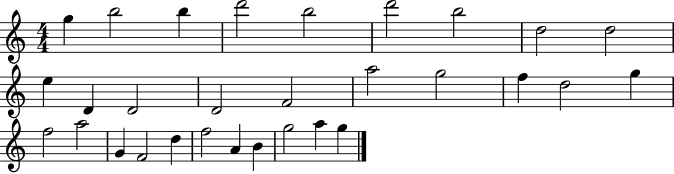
X:1
T:
M:4/4
L:1/8
K:C
g2 b4 b2 | d'4 b4 | d'4 b4 | d4 d4 |
e2 D2 D4 | D4 F4 | a4 g4 | f2 d4 g2 |
f4 a4 | G2 F4 d2 | f4 A2 B2 | g4 a2 g2 |]